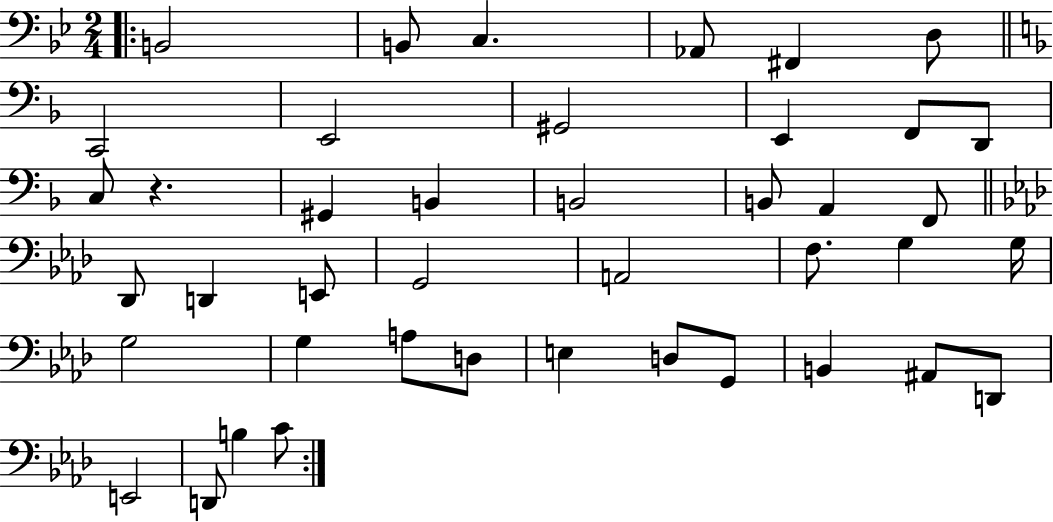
X:1
T:
M:2/4
L:1/8
K:Bb clef=bass
|: =B,,4 | =B,, C,3 | _A,, ^F,,2 D, ||
K:Dm clef=bass
C,,4 | E,,4 | ^G,,4 | E,,2 F,, D,, |
C, z3 | ^G,,2 =B,,2 | =B,,4 | =B,, A,,2 F,, ||
K:Fm clef=bass
D,, =D,,2 =E,, | G,,4 | =A,,4 | F,3/2 G,2 G,/2 |
G,4 | G,2 =A, =D, | =E,2 =D, G,, | =B,,2 ^A,, =D,, |
=E,,4 | =D,, =B,2 C :|